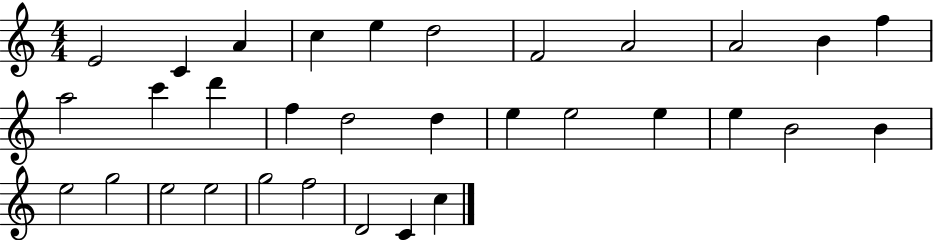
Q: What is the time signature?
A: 4/4